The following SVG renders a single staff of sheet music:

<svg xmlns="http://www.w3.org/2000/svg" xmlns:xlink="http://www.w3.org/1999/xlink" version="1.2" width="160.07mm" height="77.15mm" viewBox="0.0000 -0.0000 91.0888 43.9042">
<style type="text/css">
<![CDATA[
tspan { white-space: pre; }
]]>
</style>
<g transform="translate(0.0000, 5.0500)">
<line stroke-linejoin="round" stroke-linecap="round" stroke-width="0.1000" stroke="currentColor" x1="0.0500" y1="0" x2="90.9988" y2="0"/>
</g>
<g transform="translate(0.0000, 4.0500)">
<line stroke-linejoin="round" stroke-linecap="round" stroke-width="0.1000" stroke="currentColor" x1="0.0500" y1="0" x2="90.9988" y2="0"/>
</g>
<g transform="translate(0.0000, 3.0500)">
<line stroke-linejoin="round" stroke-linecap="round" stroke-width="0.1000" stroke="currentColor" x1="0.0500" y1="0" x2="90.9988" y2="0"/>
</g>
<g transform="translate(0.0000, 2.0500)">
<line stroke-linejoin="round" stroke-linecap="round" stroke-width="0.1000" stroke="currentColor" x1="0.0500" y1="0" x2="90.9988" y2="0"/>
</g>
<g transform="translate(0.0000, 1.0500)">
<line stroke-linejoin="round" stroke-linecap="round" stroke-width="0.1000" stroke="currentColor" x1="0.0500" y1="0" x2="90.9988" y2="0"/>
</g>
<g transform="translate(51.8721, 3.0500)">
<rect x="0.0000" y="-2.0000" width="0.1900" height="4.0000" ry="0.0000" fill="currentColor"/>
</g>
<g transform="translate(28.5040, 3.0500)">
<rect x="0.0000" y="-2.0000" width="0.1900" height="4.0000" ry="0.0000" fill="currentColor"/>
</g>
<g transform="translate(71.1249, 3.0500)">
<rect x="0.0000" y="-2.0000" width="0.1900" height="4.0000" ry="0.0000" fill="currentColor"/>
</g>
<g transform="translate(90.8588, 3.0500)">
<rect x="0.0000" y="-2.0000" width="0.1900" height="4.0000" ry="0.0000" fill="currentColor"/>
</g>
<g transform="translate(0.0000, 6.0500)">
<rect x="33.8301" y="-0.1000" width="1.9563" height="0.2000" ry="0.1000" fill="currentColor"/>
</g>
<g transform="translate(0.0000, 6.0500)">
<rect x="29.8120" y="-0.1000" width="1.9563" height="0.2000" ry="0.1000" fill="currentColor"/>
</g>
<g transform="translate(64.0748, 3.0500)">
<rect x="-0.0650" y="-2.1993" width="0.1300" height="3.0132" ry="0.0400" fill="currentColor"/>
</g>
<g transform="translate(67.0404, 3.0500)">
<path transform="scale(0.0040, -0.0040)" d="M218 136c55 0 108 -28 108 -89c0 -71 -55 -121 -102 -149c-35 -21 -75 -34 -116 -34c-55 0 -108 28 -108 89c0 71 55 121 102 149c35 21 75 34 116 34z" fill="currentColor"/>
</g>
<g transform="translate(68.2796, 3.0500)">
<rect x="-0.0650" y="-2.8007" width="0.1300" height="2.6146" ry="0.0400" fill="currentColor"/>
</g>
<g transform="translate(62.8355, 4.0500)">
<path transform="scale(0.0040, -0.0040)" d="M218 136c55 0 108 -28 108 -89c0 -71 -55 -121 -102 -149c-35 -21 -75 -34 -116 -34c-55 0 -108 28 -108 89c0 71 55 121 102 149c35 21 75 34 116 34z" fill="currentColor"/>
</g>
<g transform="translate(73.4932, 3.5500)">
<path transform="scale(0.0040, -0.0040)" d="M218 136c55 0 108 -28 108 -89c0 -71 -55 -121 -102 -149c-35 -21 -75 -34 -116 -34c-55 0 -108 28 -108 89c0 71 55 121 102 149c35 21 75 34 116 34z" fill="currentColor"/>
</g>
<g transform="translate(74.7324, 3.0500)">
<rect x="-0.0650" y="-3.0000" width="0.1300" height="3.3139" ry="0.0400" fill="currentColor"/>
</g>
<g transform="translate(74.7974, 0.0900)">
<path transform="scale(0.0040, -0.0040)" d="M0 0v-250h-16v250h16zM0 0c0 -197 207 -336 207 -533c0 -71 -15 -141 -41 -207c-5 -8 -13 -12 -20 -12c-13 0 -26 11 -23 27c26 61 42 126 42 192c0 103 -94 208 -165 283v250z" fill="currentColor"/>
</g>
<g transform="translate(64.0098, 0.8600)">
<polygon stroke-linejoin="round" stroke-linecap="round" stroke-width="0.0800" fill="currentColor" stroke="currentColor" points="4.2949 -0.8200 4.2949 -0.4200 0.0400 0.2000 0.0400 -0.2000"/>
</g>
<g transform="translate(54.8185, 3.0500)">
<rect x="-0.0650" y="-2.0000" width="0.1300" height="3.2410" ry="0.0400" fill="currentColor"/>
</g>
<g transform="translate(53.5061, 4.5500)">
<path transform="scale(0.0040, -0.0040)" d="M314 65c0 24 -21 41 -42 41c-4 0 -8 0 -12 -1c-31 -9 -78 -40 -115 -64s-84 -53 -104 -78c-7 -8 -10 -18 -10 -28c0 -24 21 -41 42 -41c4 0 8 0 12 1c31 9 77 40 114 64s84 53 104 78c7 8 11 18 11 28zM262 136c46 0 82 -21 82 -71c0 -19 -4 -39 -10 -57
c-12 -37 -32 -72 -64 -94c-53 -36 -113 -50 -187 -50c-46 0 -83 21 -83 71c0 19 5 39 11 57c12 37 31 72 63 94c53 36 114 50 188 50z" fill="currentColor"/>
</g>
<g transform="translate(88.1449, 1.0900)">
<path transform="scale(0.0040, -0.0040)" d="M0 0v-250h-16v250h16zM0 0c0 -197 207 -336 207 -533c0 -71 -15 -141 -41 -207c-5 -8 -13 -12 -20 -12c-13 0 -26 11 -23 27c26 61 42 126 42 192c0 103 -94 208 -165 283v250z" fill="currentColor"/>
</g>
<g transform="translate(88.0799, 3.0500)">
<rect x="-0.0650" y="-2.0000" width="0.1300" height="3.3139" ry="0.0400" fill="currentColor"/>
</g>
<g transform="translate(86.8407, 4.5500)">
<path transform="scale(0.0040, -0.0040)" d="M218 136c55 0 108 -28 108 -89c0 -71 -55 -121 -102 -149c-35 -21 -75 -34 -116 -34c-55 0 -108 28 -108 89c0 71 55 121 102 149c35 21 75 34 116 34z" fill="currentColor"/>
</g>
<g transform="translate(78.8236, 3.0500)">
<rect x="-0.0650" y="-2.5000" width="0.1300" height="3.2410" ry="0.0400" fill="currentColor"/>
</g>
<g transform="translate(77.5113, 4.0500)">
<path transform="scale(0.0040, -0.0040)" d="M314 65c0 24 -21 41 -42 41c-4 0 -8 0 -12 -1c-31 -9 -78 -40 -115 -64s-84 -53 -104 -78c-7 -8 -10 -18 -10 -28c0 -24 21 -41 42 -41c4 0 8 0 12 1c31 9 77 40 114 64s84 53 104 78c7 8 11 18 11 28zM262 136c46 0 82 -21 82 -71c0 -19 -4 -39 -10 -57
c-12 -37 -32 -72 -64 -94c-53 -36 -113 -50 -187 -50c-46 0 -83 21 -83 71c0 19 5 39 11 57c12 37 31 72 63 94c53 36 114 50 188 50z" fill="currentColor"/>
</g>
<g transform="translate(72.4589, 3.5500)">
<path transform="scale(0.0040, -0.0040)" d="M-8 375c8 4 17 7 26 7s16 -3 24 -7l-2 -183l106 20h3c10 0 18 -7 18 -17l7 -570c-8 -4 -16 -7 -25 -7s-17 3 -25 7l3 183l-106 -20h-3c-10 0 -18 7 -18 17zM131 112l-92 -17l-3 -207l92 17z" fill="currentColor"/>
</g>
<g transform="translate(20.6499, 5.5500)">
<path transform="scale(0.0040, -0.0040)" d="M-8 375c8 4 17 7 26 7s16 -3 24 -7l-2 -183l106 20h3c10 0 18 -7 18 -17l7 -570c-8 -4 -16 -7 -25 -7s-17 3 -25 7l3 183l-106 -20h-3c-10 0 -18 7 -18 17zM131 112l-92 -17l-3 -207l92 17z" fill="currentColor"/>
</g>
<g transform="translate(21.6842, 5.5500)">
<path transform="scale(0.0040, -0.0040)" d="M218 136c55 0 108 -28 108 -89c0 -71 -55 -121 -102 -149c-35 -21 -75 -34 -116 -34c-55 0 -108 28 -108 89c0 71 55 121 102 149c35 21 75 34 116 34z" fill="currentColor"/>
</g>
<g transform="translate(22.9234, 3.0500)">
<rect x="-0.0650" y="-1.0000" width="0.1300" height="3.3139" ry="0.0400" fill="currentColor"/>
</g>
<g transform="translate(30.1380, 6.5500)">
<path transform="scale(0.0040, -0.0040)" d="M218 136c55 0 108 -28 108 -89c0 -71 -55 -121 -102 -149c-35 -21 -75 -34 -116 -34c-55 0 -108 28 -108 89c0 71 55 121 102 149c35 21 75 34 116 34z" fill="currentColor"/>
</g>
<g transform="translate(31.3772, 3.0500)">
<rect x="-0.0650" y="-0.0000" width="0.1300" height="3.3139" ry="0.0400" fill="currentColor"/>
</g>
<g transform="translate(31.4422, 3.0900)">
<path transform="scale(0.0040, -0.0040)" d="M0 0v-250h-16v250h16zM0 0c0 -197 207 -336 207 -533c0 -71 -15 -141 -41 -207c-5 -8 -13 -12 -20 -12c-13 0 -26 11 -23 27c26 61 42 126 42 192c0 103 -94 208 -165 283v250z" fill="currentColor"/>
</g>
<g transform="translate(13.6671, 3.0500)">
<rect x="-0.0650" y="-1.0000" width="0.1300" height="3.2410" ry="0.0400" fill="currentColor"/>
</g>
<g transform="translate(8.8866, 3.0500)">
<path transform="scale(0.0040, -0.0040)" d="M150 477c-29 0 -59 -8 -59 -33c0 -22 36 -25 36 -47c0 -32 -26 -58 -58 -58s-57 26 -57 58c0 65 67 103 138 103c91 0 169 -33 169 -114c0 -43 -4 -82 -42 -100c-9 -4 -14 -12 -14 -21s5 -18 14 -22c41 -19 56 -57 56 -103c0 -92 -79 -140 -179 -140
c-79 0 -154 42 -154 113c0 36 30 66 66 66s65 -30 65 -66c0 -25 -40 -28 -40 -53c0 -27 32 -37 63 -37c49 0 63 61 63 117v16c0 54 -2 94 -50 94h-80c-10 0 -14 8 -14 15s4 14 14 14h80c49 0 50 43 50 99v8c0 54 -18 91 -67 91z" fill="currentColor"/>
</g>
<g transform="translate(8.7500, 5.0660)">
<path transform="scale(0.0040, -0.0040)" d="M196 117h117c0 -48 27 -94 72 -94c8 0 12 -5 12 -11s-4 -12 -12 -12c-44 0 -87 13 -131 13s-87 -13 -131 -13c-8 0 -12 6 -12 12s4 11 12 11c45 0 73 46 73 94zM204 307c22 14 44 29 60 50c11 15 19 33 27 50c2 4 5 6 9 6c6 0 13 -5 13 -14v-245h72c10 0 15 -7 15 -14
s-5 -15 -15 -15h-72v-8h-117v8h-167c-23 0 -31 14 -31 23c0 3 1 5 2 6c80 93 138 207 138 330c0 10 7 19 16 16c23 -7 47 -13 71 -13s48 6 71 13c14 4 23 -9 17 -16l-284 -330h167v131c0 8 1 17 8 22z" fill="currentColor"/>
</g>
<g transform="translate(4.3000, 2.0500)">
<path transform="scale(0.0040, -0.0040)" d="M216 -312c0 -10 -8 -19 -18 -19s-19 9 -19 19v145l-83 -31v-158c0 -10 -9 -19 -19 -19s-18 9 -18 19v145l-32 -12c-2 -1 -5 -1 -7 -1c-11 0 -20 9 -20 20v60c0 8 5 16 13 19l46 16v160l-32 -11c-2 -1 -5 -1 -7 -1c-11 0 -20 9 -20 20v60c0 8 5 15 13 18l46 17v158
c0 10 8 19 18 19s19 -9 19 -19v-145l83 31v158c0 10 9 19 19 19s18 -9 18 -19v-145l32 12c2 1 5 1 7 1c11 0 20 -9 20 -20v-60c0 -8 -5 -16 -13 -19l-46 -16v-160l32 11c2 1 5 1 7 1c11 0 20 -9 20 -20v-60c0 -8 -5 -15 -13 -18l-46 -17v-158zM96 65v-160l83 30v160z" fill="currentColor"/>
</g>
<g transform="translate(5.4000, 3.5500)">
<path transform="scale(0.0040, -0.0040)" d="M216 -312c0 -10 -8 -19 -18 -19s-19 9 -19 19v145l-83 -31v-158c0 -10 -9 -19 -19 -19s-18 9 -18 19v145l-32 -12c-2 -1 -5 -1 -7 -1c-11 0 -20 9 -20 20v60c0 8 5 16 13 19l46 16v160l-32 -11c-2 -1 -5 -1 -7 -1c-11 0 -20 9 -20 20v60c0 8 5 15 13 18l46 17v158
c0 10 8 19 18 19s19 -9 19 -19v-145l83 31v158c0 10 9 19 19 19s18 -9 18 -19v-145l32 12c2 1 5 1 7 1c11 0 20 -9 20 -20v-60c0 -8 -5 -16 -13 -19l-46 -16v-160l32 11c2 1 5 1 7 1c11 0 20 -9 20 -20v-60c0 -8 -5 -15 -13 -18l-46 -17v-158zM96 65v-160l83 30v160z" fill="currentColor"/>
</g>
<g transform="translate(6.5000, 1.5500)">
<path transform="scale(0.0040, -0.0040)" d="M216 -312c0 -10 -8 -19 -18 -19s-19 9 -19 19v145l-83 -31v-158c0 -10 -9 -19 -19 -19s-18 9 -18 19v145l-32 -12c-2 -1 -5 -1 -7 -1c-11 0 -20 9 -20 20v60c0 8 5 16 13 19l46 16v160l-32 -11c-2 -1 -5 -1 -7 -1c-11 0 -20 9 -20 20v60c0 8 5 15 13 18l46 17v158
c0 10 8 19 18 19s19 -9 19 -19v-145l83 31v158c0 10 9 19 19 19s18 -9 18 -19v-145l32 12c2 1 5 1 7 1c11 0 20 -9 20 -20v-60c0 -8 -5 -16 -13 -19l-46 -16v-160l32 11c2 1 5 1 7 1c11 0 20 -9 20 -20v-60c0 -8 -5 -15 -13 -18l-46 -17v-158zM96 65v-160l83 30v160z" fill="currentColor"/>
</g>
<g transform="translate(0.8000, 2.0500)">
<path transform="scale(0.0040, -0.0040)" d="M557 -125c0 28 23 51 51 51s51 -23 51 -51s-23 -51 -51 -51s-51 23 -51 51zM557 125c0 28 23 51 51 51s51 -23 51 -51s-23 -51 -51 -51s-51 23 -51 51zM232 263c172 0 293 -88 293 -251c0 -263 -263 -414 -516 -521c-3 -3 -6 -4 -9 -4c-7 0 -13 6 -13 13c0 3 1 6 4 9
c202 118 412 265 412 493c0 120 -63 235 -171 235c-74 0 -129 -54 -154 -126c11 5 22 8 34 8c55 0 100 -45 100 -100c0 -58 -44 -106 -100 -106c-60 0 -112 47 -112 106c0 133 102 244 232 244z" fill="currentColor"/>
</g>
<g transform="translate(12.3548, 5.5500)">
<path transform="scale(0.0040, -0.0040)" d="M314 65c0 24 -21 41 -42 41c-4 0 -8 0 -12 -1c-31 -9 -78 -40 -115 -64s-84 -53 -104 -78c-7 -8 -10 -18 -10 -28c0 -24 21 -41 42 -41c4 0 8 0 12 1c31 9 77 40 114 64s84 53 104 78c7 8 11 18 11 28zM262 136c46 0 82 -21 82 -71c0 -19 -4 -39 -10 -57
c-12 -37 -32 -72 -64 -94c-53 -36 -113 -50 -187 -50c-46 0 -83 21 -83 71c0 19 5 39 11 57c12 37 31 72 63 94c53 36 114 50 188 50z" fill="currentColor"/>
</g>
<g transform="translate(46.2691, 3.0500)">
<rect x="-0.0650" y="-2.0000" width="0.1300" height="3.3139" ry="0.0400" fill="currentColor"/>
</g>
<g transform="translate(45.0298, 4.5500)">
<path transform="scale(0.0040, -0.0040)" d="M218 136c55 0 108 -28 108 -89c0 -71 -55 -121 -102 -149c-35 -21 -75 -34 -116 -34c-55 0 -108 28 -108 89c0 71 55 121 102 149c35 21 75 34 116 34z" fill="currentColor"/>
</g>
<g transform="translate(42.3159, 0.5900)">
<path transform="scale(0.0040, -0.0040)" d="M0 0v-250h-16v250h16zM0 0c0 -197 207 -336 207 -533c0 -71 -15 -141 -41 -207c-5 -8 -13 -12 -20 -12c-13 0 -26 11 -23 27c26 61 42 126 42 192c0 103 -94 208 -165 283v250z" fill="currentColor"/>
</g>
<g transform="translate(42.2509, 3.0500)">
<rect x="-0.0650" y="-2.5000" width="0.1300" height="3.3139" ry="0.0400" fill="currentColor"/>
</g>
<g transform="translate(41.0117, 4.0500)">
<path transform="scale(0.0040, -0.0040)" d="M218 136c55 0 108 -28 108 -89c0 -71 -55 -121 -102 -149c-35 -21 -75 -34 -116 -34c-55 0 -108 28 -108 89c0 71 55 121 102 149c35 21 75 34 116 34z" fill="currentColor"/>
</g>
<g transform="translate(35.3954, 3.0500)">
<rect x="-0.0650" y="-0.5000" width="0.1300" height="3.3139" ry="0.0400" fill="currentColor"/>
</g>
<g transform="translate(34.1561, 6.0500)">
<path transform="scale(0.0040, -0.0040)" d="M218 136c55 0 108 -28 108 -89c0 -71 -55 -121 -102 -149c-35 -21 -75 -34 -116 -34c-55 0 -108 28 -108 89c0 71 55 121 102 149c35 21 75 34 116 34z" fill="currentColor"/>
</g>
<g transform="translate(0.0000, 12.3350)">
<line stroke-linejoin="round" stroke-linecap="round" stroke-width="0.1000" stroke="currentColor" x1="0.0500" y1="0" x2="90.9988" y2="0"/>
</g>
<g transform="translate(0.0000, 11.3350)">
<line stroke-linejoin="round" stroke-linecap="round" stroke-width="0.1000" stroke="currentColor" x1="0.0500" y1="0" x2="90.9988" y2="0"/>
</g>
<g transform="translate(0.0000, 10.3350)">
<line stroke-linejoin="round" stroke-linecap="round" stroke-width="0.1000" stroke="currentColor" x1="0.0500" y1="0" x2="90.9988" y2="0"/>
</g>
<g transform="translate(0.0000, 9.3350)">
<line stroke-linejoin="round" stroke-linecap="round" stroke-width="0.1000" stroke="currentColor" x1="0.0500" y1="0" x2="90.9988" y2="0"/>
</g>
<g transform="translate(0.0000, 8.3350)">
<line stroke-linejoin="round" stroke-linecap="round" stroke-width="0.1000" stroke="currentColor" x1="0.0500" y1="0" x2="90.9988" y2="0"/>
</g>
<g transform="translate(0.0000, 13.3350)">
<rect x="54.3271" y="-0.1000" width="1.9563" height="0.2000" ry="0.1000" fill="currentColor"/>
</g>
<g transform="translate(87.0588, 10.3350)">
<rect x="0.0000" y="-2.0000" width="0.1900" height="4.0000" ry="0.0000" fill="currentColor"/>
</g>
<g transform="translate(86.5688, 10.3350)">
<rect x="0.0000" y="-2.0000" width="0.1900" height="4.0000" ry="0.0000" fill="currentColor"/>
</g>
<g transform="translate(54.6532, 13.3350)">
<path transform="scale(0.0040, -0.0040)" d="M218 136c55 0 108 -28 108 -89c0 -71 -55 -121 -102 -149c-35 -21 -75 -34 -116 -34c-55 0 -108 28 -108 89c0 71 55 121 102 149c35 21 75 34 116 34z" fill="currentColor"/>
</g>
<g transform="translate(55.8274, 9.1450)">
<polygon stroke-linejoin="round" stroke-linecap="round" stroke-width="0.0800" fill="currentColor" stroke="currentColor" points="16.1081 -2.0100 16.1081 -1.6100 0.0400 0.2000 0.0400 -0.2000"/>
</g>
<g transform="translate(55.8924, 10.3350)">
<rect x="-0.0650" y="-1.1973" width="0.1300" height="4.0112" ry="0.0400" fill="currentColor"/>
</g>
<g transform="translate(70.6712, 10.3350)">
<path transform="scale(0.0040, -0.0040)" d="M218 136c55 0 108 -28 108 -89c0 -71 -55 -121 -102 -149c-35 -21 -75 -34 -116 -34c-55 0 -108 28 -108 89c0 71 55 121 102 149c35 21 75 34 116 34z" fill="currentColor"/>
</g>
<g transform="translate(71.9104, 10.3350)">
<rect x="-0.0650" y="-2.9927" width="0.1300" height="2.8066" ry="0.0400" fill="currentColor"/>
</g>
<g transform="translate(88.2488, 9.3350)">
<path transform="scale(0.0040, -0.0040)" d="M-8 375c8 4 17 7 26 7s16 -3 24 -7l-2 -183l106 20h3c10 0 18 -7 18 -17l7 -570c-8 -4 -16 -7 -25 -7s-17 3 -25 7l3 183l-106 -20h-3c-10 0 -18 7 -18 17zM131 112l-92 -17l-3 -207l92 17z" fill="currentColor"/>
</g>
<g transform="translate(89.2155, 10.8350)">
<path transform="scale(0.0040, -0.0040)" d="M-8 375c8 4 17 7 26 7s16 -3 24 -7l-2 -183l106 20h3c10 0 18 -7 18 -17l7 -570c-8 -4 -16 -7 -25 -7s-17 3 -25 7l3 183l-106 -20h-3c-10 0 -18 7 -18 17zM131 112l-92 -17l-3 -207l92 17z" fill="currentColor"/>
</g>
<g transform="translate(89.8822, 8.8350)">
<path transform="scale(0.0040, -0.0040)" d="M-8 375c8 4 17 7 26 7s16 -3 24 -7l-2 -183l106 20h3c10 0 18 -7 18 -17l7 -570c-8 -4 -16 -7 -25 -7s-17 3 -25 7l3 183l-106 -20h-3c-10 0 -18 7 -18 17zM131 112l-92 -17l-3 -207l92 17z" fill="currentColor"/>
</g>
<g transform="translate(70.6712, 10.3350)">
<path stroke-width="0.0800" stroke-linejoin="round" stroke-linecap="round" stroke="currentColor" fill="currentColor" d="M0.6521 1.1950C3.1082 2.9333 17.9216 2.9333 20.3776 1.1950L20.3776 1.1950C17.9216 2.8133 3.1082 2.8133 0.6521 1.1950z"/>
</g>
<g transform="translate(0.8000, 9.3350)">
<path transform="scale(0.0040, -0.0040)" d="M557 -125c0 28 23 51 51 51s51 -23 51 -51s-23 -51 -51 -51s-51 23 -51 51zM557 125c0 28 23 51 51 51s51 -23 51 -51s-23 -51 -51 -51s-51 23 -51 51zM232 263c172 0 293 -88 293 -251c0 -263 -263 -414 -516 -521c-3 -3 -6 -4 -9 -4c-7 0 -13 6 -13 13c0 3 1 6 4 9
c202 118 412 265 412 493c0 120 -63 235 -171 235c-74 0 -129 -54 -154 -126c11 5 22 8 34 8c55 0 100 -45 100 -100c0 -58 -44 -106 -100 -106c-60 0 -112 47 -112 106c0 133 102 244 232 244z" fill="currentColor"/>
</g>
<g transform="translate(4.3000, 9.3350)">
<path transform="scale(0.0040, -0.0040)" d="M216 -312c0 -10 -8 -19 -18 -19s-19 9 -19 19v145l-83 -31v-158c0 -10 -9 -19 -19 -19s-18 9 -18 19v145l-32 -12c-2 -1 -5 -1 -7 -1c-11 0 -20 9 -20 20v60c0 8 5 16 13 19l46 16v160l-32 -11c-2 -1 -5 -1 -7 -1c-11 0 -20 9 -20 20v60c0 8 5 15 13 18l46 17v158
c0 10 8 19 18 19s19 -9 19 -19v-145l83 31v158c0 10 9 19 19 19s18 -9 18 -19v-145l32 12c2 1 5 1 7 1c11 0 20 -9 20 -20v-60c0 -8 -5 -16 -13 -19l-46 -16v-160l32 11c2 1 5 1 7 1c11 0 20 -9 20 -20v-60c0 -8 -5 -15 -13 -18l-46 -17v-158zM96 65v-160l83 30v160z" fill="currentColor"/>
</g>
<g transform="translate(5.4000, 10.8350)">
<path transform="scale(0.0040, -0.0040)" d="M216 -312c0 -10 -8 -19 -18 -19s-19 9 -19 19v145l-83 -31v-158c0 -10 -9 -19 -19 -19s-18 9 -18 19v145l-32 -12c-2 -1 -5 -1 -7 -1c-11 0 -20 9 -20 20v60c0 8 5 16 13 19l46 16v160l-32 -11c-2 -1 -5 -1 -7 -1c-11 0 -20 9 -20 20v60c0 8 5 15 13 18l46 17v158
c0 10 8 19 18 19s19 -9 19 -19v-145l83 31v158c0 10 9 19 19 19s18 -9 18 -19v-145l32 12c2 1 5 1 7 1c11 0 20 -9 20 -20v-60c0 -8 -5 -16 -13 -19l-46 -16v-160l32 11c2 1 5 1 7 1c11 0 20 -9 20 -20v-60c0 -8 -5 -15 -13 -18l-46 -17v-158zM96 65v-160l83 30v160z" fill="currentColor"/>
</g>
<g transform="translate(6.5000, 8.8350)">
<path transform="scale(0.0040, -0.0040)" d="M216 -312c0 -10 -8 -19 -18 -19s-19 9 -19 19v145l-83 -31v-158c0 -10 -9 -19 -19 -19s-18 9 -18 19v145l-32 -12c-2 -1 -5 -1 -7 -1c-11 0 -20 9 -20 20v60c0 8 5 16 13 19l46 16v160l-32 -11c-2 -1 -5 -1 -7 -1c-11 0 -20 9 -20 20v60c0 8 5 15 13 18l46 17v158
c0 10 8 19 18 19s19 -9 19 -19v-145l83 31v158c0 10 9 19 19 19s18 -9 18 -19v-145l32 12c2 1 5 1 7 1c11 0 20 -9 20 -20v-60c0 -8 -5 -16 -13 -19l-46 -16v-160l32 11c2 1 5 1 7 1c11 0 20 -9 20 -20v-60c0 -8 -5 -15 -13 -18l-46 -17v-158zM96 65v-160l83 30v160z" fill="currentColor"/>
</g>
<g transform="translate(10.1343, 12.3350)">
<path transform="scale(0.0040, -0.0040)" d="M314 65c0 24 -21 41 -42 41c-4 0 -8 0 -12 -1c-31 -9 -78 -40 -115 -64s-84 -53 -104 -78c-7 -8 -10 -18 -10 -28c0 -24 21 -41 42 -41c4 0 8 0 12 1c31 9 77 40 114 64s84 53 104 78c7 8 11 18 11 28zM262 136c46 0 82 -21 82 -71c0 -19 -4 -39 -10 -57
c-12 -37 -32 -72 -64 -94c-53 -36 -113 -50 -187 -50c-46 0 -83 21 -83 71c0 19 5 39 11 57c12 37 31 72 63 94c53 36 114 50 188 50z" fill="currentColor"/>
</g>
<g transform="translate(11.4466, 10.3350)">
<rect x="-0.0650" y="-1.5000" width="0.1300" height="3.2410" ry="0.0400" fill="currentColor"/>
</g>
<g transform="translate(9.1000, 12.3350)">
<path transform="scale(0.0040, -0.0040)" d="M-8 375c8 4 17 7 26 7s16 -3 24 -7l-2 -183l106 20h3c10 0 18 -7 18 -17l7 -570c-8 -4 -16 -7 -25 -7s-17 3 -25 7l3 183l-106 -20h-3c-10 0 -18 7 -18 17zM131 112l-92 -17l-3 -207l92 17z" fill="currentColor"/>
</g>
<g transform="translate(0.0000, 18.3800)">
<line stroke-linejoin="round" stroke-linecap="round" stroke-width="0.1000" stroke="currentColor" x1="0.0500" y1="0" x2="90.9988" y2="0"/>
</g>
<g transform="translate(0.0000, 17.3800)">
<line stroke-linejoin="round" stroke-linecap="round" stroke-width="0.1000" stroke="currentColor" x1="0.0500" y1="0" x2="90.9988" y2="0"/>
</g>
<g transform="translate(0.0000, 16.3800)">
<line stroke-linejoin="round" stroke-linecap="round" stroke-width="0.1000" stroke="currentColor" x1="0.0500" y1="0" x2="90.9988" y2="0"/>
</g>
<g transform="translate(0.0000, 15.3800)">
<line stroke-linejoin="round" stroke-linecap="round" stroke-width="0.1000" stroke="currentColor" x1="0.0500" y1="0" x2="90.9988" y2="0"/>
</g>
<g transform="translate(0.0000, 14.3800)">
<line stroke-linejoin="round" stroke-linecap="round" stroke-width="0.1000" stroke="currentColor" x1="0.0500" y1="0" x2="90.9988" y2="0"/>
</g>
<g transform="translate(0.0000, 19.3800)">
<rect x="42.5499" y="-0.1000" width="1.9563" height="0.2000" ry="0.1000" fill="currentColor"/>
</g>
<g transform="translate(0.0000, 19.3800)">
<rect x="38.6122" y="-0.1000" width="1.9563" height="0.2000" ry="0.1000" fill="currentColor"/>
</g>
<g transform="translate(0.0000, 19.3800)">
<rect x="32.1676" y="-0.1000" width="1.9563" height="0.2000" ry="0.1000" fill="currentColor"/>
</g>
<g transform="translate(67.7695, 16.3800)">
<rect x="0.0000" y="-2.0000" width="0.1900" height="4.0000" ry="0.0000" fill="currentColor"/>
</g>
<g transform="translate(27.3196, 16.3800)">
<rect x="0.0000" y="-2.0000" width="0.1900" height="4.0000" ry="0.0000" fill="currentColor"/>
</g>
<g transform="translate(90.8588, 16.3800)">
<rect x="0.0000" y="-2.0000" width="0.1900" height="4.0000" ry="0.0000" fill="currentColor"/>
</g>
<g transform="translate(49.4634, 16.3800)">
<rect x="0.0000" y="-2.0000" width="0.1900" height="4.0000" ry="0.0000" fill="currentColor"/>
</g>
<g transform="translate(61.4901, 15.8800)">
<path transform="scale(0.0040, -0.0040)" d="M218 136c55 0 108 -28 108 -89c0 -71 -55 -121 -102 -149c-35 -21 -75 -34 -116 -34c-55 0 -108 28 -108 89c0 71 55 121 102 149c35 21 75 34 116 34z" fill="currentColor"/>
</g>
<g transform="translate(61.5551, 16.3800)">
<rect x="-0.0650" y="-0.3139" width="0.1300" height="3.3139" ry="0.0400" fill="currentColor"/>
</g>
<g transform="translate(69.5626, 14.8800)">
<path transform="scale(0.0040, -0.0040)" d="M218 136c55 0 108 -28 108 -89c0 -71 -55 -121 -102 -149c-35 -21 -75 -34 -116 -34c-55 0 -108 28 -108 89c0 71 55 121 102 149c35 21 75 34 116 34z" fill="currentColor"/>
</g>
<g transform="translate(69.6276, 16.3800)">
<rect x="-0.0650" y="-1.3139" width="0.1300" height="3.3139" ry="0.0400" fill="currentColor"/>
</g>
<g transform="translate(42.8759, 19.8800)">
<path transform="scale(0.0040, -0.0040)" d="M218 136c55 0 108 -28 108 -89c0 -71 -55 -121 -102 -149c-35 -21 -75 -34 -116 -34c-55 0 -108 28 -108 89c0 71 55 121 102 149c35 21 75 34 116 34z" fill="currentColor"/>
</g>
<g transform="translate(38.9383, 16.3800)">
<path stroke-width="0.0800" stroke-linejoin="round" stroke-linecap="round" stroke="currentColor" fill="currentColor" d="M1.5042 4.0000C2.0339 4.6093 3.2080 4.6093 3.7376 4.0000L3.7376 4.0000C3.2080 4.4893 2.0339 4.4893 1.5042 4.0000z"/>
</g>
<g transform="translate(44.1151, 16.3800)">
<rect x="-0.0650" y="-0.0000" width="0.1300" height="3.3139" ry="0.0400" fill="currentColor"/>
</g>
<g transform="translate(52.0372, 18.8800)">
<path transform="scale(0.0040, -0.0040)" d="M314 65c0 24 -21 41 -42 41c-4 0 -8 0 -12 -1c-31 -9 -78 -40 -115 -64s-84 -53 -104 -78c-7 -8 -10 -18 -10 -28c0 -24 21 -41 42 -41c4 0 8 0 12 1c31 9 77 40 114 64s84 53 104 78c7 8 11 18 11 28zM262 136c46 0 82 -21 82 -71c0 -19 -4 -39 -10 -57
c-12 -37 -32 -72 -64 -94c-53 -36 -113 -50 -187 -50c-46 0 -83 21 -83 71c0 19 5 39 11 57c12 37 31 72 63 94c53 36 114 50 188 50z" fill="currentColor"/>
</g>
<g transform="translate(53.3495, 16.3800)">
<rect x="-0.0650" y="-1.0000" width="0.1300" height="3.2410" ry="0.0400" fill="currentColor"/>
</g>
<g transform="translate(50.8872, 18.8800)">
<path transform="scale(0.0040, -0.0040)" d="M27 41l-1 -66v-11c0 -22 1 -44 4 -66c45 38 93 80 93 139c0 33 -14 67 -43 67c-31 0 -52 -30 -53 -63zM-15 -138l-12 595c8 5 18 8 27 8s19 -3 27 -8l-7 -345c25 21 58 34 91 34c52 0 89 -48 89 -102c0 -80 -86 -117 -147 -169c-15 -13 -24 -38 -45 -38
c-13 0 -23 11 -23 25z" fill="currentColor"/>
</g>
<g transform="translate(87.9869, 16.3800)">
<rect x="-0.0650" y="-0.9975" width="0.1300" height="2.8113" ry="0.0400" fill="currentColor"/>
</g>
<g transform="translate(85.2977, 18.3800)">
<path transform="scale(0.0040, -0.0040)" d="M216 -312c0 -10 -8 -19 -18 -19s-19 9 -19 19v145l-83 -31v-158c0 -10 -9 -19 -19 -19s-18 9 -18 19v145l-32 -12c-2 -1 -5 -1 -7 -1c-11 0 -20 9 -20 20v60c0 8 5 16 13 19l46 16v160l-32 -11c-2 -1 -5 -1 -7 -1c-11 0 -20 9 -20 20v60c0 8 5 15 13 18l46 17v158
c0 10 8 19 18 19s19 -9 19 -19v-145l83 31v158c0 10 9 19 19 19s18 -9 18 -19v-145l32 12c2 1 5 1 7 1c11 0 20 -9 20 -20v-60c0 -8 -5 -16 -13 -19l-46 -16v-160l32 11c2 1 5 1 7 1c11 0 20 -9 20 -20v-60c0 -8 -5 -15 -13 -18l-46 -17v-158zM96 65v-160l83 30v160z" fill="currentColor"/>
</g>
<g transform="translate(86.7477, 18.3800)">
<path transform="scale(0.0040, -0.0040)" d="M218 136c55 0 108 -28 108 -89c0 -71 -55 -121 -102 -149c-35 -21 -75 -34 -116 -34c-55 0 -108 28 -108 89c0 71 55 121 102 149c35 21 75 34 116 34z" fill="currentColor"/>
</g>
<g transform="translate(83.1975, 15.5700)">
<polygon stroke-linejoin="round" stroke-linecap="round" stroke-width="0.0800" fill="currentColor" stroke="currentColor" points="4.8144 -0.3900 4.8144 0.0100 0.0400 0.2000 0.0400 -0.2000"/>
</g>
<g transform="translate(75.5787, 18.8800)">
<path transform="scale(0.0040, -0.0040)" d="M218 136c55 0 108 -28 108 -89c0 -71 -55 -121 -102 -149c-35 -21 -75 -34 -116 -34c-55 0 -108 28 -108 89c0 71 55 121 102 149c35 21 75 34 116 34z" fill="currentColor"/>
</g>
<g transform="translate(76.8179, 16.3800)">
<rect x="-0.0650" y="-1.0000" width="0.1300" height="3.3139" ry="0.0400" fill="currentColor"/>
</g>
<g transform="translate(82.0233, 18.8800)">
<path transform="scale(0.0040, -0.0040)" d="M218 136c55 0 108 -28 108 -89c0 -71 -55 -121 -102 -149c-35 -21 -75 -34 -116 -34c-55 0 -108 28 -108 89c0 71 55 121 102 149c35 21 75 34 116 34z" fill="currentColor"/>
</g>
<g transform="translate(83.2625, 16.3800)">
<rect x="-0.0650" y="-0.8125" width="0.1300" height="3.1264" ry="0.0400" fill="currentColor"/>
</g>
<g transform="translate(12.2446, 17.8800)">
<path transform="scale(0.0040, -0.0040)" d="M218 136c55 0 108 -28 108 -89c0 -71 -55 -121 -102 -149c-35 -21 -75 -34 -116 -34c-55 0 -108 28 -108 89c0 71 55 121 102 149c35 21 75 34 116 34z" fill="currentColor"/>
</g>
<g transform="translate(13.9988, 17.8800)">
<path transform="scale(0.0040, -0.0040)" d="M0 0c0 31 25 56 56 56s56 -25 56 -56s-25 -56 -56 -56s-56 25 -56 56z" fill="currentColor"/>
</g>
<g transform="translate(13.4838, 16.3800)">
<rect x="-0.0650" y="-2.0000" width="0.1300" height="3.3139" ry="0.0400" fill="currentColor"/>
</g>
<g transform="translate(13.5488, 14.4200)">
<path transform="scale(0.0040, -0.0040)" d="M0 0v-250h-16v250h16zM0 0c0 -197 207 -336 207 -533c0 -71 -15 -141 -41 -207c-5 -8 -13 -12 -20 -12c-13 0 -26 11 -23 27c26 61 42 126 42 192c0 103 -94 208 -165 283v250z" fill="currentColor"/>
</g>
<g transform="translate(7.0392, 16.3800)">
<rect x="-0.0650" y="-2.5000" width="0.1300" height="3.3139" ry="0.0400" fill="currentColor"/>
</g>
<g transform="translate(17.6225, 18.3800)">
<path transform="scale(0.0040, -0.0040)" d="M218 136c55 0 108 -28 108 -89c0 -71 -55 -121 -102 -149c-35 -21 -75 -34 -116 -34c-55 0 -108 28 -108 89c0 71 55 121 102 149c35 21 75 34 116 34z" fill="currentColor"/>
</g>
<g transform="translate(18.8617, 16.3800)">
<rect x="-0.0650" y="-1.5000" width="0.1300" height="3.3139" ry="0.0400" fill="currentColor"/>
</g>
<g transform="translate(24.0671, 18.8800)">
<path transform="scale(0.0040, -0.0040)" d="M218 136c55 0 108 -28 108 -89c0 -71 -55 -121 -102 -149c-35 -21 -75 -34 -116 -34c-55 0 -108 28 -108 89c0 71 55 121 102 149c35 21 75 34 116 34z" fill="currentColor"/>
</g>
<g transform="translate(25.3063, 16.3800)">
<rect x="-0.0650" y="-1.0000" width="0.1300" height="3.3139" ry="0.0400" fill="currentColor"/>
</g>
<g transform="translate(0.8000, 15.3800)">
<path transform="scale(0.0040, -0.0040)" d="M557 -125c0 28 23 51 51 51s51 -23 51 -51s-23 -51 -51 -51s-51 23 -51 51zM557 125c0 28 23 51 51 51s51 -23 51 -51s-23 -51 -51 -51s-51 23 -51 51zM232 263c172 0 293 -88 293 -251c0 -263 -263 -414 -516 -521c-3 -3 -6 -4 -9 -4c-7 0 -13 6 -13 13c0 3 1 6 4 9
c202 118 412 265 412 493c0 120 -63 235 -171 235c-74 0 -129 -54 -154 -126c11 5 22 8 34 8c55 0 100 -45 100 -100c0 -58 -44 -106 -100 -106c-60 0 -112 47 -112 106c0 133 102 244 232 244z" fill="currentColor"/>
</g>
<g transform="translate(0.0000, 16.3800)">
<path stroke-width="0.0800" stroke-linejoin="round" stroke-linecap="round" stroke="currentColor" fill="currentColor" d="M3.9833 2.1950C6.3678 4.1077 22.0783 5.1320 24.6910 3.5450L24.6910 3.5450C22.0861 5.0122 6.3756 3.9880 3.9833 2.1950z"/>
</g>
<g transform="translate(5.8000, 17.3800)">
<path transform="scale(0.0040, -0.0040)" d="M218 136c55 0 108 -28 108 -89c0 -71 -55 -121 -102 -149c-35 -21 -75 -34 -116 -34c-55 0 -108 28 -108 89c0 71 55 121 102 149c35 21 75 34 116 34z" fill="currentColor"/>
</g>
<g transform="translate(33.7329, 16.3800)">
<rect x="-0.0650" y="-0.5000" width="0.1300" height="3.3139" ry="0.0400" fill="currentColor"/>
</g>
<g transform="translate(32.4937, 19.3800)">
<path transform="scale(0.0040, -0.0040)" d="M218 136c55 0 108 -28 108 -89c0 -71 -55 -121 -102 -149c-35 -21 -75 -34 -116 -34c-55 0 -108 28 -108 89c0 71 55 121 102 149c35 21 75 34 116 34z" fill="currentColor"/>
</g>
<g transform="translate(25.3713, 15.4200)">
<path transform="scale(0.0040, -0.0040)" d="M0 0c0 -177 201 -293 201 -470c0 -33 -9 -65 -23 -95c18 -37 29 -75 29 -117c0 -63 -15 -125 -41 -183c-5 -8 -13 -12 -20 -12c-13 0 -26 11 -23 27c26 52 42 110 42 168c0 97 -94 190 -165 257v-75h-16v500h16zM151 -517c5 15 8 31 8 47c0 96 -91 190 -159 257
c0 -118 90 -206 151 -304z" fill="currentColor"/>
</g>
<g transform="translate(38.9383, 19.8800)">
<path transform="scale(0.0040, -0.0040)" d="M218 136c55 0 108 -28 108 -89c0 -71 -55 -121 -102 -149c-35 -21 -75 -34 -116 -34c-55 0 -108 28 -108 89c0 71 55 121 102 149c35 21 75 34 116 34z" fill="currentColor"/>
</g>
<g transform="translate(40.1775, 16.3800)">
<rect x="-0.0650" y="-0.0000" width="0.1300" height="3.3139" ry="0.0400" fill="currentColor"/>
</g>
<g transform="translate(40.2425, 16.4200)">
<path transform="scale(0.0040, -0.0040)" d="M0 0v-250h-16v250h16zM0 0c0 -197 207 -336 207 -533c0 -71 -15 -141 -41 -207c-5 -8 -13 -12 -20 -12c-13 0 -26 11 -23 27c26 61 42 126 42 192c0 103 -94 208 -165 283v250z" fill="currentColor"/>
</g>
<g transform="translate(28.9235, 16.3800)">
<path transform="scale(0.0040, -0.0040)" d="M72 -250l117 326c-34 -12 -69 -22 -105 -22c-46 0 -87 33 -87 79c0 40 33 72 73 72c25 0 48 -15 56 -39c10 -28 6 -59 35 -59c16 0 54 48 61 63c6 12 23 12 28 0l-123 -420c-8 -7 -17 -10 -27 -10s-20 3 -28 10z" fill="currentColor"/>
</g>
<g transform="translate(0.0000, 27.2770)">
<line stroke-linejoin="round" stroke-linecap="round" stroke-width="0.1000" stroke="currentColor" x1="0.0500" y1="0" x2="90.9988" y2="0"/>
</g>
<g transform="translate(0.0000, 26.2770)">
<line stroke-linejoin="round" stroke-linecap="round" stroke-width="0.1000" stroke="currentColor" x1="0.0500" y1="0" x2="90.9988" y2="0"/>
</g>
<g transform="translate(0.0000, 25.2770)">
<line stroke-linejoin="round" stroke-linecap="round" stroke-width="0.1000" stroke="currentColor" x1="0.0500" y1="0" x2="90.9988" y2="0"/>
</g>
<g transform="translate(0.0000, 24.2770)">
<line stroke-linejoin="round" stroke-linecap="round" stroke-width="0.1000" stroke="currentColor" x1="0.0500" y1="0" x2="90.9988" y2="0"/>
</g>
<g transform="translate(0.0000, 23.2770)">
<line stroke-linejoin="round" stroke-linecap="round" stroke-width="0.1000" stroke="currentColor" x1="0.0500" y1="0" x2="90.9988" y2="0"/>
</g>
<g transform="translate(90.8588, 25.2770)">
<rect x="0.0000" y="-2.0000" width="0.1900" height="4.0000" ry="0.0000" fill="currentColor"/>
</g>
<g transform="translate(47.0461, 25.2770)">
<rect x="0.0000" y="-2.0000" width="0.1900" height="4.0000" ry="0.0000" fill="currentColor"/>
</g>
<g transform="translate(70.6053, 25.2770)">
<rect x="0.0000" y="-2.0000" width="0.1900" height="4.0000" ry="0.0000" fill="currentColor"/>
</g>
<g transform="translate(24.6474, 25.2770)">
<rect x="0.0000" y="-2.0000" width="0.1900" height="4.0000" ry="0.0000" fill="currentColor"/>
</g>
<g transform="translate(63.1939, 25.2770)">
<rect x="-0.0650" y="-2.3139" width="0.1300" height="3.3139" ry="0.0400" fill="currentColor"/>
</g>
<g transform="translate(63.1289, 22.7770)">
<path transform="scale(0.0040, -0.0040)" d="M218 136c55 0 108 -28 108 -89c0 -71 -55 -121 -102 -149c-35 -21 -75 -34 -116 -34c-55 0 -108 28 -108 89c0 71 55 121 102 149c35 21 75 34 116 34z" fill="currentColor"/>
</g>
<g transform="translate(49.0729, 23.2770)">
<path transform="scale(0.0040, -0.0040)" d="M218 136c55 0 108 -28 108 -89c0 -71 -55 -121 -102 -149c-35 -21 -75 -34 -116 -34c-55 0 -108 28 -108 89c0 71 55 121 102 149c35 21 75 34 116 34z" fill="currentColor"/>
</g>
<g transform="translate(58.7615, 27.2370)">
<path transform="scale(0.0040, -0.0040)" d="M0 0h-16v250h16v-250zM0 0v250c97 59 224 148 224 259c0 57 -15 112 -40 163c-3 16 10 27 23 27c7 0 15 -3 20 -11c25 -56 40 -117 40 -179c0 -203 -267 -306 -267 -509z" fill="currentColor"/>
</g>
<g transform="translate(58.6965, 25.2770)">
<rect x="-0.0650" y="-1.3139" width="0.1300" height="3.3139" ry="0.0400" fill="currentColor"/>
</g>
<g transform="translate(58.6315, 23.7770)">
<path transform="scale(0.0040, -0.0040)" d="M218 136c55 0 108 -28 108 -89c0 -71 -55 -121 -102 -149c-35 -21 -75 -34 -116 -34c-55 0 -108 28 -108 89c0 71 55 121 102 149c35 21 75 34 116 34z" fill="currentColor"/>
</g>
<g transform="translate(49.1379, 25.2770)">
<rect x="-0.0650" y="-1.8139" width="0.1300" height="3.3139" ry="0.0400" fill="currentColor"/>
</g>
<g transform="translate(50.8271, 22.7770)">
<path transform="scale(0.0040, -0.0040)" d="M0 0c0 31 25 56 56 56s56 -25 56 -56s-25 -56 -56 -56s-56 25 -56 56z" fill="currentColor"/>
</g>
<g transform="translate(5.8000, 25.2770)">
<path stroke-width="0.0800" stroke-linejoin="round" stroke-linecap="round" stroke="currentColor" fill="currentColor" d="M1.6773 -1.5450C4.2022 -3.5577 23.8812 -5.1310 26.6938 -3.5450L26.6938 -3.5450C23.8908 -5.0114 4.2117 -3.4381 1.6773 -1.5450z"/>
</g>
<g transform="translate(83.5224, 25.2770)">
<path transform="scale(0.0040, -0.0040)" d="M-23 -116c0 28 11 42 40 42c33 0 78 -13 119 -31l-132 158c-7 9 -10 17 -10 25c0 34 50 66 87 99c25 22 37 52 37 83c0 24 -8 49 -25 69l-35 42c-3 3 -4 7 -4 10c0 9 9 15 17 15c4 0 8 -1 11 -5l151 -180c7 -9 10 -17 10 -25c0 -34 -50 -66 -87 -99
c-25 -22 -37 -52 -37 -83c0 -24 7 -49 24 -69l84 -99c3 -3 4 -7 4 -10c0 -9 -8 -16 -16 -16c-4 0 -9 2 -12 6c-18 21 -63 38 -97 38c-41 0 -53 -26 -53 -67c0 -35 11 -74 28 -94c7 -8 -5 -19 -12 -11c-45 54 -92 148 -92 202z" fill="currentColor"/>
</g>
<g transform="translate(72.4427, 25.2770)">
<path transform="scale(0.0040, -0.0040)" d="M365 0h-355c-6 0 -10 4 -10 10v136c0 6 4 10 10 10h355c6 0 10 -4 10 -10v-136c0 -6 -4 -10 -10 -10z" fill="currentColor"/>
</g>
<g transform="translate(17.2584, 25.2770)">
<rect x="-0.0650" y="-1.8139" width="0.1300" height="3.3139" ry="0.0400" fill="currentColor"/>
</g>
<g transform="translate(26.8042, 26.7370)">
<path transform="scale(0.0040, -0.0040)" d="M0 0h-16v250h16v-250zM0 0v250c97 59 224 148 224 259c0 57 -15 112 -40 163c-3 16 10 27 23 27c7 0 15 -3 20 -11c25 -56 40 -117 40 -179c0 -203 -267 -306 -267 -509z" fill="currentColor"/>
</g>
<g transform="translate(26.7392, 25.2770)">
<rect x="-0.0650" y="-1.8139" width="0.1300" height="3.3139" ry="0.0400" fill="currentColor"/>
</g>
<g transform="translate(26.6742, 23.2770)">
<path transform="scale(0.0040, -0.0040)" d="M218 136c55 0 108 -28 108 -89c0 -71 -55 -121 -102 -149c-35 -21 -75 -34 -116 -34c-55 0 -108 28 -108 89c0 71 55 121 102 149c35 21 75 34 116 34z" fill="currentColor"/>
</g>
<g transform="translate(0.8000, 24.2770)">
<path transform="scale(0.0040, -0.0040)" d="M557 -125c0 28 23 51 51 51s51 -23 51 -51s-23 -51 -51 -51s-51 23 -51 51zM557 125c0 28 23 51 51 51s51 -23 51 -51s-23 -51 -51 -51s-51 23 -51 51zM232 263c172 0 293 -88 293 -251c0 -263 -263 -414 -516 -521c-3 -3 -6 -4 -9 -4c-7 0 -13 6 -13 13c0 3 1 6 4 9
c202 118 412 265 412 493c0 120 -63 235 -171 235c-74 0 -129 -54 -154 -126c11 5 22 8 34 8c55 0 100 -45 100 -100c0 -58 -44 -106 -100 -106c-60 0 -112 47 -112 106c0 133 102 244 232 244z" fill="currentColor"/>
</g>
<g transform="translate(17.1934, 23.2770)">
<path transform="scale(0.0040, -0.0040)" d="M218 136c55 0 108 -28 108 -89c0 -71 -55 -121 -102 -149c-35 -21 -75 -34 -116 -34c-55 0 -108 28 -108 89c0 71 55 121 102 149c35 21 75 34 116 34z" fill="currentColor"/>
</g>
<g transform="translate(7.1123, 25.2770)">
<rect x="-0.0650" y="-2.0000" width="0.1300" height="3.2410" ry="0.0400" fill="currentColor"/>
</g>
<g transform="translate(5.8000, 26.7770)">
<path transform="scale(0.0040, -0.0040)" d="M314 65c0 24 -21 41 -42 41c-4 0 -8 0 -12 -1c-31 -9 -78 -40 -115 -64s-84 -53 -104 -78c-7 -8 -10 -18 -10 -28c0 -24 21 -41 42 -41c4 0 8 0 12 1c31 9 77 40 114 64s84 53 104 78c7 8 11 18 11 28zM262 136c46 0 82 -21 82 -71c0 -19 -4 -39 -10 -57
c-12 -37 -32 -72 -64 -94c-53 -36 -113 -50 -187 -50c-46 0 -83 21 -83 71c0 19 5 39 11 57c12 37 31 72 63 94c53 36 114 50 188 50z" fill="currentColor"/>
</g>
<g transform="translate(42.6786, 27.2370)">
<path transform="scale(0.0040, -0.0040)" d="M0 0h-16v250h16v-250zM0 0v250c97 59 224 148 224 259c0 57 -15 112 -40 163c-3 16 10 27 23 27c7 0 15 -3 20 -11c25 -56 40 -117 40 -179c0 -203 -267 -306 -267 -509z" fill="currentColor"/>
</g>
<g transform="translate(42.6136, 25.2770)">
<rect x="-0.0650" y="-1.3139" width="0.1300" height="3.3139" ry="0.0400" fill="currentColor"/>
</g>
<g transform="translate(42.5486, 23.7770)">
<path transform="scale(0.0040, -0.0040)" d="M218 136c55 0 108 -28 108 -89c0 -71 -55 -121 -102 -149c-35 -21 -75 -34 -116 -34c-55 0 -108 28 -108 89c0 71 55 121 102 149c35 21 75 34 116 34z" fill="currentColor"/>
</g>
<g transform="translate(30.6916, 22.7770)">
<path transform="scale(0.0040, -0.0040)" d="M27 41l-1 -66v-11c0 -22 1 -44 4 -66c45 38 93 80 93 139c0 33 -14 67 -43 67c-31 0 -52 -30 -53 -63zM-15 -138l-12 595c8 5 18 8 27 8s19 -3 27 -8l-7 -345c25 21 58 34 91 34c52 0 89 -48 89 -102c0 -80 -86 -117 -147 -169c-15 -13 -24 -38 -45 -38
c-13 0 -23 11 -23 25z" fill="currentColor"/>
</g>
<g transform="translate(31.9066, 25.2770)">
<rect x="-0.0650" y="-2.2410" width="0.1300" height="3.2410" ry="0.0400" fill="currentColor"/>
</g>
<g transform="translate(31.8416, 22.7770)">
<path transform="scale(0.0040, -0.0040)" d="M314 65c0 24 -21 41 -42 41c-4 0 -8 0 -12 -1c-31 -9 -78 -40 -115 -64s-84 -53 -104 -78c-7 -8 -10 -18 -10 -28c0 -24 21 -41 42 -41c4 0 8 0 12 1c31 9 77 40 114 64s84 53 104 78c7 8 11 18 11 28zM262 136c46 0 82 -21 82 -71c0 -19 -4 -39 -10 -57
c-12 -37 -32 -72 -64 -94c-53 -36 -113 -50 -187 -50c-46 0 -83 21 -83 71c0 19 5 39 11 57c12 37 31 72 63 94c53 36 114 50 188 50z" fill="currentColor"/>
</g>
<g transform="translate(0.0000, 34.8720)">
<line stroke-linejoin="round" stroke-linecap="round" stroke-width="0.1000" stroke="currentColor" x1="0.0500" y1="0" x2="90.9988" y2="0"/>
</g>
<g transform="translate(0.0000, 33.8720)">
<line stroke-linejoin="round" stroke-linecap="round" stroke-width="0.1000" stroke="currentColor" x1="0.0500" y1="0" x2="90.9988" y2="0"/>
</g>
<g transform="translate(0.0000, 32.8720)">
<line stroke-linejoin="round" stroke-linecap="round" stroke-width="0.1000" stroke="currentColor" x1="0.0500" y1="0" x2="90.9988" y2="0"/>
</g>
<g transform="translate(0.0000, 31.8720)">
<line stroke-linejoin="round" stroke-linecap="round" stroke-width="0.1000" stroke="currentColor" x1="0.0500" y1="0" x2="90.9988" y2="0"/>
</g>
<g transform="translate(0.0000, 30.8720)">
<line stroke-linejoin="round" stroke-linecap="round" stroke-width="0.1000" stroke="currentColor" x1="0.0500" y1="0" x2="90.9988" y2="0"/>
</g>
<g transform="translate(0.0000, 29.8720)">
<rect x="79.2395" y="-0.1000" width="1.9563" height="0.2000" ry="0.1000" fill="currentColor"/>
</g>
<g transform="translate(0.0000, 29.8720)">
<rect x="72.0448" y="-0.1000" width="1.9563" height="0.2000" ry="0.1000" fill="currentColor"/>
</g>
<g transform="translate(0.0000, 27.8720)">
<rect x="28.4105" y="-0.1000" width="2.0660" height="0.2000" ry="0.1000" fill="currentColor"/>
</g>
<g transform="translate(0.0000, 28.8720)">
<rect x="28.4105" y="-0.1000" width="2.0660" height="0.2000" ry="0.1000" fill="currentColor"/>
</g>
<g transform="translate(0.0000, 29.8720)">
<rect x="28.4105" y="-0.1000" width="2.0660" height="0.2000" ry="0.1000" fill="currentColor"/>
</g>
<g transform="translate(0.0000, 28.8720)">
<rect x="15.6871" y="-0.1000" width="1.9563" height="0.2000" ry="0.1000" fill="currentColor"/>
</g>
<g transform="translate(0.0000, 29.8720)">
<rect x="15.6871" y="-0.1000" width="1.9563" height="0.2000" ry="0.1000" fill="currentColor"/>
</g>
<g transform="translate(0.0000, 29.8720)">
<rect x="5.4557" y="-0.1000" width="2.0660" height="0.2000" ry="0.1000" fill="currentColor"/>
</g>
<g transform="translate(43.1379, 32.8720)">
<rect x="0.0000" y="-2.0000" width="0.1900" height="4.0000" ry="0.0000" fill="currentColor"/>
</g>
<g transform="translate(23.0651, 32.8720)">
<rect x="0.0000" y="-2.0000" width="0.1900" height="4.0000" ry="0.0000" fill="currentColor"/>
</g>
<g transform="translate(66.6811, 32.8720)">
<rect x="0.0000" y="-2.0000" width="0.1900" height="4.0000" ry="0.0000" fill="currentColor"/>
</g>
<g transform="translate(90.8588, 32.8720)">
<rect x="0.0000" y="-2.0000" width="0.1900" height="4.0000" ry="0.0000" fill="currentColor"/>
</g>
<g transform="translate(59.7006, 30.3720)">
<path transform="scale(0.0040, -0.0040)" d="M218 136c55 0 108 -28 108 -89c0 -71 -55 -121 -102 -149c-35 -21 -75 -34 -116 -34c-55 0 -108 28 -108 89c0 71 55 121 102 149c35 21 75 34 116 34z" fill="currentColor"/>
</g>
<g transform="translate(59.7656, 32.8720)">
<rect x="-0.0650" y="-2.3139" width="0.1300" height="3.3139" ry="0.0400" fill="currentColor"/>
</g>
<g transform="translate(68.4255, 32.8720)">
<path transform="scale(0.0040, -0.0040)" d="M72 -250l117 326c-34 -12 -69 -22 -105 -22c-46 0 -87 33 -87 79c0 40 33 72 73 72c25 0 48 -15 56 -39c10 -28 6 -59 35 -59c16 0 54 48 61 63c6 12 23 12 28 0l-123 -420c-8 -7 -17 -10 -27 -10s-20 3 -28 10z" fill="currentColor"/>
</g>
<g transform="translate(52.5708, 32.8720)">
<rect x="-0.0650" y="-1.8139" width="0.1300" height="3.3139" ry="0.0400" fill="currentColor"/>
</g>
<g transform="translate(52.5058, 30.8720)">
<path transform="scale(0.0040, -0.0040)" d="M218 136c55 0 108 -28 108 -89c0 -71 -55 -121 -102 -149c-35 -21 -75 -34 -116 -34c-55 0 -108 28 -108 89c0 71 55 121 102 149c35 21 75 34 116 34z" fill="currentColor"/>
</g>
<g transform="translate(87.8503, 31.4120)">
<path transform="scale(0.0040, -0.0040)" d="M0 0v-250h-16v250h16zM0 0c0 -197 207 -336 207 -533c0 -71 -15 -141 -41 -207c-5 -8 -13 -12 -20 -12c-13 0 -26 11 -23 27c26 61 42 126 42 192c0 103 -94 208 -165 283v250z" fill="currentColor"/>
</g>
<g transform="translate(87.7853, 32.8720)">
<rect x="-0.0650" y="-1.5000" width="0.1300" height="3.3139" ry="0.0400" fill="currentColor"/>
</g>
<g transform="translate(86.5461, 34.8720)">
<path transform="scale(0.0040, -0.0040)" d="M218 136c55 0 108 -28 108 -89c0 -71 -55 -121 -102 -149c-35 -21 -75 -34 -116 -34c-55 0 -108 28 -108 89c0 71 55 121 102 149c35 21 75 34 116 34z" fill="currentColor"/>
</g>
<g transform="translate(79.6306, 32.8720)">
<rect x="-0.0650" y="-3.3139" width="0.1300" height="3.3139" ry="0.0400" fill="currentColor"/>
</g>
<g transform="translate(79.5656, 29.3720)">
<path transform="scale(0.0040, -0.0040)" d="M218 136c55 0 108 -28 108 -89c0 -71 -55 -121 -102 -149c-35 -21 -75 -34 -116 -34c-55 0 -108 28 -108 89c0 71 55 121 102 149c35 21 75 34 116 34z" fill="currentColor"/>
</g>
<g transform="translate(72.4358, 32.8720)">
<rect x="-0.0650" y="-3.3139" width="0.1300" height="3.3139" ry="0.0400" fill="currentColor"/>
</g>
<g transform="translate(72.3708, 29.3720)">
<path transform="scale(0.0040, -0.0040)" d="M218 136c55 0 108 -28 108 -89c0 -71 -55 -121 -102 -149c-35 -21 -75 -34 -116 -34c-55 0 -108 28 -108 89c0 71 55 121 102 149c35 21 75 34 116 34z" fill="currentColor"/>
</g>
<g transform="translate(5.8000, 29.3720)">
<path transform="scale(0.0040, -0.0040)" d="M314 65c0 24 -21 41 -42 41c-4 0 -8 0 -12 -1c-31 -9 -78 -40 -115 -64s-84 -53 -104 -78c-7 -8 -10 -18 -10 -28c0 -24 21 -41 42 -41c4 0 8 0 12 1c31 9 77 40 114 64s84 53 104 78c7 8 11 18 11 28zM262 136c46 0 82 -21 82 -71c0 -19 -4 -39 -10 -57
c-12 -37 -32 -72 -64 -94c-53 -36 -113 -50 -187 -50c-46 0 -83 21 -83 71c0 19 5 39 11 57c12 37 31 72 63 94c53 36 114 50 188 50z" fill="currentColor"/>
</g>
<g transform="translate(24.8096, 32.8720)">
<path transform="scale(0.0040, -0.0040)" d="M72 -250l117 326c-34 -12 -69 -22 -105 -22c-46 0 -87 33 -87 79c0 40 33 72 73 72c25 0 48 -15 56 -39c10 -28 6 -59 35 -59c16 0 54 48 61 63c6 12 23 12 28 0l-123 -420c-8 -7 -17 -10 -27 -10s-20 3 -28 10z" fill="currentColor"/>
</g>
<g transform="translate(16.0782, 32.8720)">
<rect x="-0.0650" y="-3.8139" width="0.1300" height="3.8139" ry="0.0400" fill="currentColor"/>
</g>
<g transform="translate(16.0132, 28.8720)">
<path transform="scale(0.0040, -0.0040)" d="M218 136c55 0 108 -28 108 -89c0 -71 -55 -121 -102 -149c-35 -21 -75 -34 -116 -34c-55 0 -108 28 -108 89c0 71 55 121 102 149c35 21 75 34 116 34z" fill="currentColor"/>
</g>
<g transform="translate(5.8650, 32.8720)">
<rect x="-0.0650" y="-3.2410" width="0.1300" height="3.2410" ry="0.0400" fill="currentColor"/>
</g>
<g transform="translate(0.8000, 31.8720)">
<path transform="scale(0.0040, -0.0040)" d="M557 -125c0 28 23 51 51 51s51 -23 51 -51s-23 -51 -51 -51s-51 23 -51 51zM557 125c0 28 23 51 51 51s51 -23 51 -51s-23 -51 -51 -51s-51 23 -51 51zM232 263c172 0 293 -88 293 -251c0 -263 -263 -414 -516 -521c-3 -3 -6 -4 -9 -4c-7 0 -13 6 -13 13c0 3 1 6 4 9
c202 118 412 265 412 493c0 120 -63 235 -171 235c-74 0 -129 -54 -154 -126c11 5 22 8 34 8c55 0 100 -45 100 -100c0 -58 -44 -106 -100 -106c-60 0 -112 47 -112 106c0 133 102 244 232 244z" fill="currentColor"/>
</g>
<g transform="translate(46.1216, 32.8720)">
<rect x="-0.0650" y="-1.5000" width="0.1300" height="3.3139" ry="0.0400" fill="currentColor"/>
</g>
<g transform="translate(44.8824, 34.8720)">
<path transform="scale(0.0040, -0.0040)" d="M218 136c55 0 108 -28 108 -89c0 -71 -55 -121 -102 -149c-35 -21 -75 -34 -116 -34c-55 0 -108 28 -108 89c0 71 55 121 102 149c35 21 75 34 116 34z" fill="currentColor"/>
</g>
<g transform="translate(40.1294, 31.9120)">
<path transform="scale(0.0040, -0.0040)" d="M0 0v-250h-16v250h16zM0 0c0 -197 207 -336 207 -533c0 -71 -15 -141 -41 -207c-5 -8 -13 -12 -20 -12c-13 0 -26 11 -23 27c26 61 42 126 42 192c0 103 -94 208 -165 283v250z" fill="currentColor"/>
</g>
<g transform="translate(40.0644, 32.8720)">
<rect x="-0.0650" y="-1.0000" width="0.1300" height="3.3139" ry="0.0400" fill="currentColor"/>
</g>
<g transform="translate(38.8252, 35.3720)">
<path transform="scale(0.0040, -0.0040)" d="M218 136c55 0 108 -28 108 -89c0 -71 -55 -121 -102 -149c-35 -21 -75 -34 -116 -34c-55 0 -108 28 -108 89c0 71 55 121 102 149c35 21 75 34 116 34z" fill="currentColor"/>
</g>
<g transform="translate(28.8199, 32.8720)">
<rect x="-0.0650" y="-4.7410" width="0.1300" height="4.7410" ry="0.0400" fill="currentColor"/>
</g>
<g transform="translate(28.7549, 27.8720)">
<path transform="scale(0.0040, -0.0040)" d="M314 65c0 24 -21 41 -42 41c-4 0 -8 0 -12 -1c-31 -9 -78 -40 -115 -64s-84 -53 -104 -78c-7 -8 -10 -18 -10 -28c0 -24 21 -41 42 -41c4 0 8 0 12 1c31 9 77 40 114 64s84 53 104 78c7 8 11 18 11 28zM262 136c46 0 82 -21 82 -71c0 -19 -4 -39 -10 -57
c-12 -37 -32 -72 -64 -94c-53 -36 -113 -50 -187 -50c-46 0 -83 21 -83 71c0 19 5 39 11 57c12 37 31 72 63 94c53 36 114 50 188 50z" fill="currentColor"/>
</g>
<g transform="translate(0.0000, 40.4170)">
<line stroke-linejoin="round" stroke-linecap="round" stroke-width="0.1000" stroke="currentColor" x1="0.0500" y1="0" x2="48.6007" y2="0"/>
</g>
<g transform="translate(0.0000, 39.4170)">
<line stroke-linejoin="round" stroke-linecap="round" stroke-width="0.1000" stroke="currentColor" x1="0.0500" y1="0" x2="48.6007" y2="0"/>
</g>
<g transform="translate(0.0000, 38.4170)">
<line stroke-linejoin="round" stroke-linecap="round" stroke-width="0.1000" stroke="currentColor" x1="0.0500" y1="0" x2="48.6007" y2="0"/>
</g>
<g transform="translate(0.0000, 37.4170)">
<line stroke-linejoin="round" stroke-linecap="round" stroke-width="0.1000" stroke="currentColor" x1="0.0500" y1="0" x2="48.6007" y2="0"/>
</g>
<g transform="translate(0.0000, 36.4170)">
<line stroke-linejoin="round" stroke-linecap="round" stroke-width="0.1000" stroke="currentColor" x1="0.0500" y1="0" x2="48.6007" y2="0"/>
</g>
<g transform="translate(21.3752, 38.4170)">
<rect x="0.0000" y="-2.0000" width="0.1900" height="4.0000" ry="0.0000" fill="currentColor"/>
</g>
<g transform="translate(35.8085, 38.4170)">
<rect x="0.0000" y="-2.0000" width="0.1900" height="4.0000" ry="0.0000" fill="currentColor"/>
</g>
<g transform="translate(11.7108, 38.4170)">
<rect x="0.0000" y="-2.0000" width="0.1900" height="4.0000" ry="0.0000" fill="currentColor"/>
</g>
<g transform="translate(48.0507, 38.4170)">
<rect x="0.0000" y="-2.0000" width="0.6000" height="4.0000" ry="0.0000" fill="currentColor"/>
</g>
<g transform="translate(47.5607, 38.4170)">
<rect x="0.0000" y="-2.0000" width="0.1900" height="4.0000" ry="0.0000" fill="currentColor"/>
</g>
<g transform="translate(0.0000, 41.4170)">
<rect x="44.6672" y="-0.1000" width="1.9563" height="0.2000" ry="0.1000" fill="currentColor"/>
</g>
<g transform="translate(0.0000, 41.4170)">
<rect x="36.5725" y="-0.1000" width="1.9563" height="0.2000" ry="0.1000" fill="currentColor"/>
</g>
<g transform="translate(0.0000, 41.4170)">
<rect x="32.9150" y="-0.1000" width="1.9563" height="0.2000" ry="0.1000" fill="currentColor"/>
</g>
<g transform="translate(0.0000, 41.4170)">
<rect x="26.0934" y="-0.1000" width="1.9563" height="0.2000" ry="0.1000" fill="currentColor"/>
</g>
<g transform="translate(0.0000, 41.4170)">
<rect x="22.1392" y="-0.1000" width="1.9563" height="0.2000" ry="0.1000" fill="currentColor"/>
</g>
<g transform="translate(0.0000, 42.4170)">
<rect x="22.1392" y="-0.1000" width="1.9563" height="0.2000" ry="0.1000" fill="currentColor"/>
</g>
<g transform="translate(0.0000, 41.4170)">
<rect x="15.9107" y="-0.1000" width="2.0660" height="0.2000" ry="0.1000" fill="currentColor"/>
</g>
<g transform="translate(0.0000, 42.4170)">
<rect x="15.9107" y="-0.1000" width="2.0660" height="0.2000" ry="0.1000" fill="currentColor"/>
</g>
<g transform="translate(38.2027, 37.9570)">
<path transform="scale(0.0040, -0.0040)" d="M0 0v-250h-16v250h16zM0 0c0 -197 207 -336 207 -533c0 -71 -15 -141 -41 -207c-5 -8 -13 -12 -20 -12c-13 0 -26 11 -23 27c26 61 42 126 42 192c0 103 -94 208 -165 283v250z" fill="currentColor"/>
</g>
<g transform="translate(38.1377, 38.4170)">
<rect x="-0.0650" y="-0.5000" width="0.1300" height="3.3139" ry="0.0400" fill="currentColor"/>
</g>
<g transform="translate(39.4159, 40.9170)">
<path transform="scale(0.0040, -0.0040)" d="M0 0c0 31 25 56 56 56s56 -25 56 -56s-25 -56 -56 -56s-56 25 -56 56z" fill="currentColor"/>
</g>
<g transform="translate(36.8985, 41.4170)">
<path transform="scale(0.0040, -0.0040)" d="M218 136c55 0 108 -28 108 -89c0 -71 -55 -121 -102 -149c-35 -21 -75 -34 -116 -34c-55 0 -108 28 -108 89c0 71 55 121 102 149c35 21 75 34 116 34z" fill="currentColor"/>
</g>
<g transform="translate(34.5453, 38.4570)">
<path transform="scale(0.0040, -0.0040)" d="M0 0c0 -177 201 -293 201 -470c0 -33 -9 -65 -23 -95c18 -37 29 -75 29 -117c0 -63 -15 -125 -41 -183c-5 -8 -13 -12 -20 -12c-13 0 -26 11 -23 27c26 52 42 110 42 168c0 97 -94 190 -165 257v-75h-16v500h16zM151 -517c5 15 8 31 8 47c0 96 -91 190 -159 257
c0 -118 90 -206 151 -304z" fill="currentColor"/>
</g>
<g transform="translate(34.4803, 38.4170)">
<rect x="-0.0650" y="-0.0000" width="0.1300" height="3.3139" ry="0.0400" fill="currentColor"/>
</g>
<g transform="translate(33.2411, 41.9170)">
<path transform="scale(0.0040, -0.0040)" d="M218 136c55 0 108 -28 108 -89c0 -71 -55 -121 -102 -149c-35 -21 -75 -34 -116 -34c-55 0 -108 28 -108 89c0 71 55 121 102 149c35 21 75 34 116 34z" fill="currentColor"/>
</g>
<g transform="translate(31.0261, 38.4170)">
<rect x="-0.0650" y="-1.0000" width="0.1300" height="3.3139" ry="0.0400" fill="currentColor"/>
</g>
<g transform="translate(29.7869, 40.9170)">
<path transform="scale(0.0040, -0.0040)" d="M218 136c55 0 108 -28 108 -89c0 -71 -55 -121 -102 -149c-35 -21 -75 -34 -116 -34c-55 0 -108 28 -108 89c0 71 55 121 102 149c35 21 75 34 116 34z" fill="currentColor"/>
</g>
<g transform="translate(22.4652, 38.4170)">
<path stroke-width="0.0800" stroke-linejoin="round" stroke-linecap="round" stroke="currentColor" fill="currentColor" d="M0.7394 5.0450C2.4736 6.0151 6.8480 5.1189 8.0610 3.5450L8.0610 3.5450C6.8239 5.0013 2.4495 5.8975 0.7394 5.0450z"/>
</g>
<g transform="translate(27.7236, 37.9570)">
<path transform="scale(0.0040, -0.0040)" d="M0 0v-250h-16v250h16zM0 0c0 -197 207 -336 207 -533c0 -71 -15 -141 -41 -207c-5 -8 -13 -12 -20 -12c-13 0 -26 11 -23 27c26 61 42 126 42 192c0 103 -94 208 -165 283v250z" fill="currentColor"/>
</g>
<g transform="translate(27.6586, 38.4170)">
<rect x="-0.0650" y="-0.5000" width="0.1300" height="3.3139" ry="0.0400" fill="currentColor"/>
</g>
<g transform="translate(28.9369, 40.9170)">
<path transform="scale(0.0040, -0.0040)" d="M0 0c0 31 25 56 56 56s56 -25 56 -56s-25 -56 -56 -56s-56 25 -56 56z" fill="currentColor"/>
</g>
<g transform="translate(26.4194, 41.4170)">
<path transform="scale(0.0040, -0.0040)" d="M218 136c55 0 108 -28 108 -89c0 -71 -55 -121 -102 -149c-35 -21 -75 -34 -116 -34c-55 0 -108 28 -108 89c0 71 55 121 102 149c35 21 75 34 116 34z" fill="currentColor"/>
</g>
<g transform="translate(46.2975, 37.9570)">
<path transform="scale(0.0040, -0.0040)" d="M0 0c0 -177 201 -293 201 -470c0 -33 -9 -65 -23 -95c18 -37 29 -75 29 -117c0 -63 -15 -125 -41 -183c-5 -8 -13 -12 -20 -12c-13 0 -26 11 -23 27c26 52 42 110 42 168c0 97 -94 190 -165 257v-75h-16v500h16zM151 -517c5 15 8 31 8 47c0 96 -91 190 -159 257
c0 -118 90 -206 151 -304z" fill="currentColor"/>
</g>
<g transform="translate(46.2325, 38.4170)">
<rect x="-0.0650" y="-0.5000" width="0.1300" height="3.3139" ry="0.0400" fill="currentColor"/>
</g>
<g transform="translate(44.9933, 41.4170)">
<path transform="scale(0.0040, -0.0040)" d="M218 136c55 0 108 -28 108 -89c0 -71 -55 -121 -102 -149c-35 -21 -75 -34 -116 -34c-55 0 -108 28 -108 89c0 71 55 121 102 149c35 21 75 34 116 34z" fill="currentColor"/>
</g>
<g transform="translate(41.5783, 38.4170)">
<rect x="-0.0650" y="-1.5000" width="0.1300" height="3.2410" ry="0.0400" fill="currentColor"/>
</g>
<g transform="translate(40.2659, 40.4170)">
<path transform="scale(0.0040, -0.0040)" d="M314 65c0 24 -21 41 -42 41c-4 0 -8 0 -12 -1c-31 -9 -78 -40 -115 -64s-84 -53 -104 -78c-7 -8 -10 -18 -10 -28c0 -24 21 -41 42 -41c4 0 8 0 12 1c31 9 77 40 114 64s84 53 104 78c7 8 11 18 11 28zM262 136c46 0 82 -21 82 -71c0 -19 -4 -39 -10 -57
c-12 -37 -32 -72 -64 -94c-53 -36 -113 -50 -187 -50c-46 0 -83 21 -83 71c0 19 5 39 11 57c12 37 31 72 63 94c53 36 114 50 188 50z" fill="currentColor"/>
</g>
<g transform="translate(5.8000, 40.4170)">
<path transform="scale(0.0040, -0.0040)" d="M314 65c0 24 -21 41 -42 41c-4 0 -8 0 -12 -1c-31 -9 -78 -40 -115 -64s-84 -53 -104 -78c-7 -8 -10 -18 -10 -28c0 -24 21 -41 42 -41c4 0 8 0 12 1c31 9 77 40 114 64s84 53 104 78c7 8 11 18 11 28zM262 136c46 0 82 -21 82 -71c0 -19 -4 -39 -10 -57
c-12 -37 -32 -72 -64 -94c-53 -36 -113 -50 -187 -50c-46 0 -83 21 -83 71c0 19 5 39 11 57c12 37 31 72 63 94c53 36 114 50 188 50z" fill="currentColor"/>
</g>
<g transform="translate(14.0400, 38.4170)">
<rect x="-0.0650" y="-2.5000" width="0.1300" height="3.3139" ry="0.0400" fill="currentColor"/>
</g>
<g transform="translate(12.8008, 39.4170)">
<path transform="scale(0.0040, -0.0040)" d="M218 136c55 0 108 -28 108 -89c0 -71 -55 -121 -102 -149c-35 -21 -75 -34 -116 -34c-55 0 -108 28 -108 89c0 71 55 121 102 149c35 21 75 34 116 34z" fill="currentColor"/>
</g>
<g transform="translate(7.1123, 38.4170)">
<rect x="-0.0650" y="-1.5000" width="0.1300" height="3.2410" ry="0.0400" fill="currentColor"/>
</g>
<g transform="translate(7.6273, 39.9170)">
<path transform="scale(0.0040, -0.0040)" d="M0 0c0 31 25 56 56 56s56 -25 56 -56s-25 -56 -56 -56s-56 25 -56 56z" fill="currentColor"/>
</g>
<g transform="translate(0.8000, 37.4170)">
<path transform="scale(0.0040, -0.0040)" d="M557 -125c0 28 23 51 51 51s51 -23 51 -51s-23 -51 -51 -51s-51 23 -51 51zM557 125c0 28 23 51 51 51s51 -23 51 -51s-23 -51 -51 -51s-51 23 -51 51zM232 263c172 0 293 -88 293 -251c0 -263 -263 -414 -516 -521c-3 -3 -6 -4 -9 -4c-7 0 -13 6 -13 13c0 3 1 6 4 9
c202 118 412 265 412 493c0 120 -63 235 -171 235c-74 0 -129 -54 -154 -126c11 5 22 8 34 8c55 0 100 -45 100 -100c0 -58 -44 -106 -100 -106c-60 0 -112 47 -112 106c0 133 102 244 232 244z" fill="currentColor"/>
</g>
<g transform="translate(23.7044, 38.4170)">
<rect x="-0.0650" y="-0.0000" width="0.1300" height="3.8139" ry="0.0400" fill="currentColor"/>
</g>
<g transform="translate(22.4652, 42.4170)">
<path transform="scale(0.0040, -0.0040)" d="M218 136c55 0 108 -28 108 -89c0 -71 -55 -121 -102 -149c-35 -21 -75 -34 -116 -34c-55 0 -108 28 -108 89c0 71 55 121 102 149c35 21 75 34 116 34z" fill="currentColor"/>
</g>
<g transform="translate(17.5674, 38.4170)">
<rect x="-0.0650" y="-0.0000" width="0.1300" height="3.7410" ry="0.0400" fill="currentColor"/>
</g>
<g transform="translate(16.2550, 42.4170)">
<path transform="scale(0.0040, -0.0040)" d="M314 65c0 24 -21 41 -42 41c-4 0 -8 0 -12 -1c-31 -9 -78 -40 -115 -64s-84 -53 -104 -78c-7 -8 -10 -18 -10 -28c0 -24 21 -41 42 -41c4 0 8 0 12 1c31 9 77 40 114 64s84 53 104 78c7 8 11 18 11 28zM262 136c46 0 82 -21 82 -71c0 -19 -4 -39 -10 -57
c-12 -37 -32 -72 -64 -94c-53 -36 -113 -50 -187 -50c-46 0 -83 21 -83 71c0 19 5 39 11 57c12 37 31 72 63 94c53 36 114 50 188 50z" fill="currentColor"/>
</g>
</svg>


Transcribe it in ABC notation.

X:1
T:
M:3/4
L:1/8
K:A clef=bass
F,,4 =F,,2 | D,, E,,2 B,, A,,2 | A,,4 B,, D, | =C, B,,4 A,, |
=G,,4 E,, (D, ||
K:C clef=bass
B,,2 A,,3/2 G,,2 F,,/2) | z E,,2 D,,- D,,2 | _F,,4 E,2 | G,2 F,,2 F,, ^G,, |
(A,,4 A,2 | A, _B,4) G, | A,3 G, B,2 | z4 z2 |
D4 E2 | z G4 F,, | G,,2 A,2 B,2 | z D2 D2 G,, |
G,,6 | B,,2 C,,4 | (C,,2 E,,3/2 F,,2) D,,/2 | E,,3/2 G,,4 E,,/2 |]